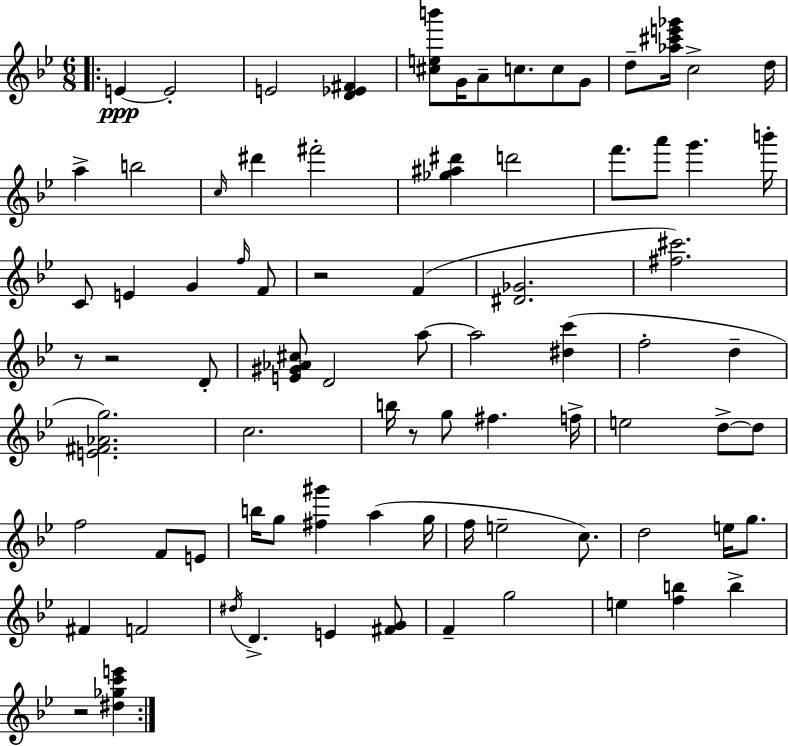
X:1
T:
M:6/8
L:1/8
K:Bb
|: !ppp!=E2- .=E4 | =E4 [D_E^F]2 | [^c=e=b'] G/2 !tenuto!A =c3/2 =c G | !tenuto!d [_a^c'=e'_g']/2 !accent!=c4 d/2 |
!accent!a2 =b4 | {c/2} ^d'2 .^f'4 | [_g^a^d']2 =d'4 | f'3/2 a' g'3 .=b'/2 |
C =E2 G2 {f/2} F | z4 (F2 | [^D_G]6 | [^f^c']6) |
z z4 .D | [=E^G_A^c] D4 =a- | a4 ([^dc']2 | .f4 !tenuto!d2 |
[=E^F_Ag]6) | c6 | =b/2 z g ^f3 !accent!=f/2 | =e4 !accent!d- d |
f4 F =E | =b/2 g [^f^g']2 (a2 =g/2 | f/2 !tenuto!=e4 c3/2) | d4 =e/2 g3/2 |
^F2 =F4 | {/^d/2} !accent!=D3 =E2 [^FG] | !tenuto!F2 g4 | =e2 [f=b]2 !accent!=b2 |
z4 [^d_gc'=e']2 :|